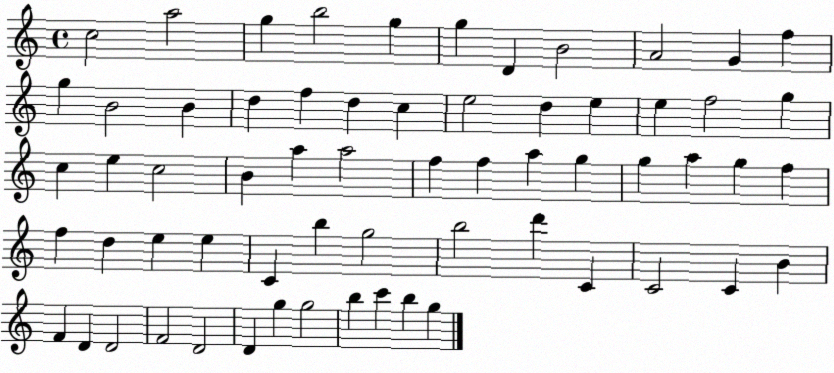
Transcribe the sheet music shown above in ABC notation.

X:1
T:
M:C
L:1/8
K:C
c4 a4 | g2 b4 g2 | g2 D2 B4 | A4 G2 f2 |
g2 B4 B2 | d2 f2 d2 c2 | e4 d2 e2 | e2 f4 g2 |
c2 e2 c4 | B2 a2 a4 | f2 f2 a2 g2 | g2 a2 g2 f2 |
f2 d2 e2 e2 | C2 b2 g4 | b4 d'2 C2 | C4 C2 B2 |
F2 D2 D4 | F4 D4 | D2 g2 g4 | b2 c'2 b2 g2 |]